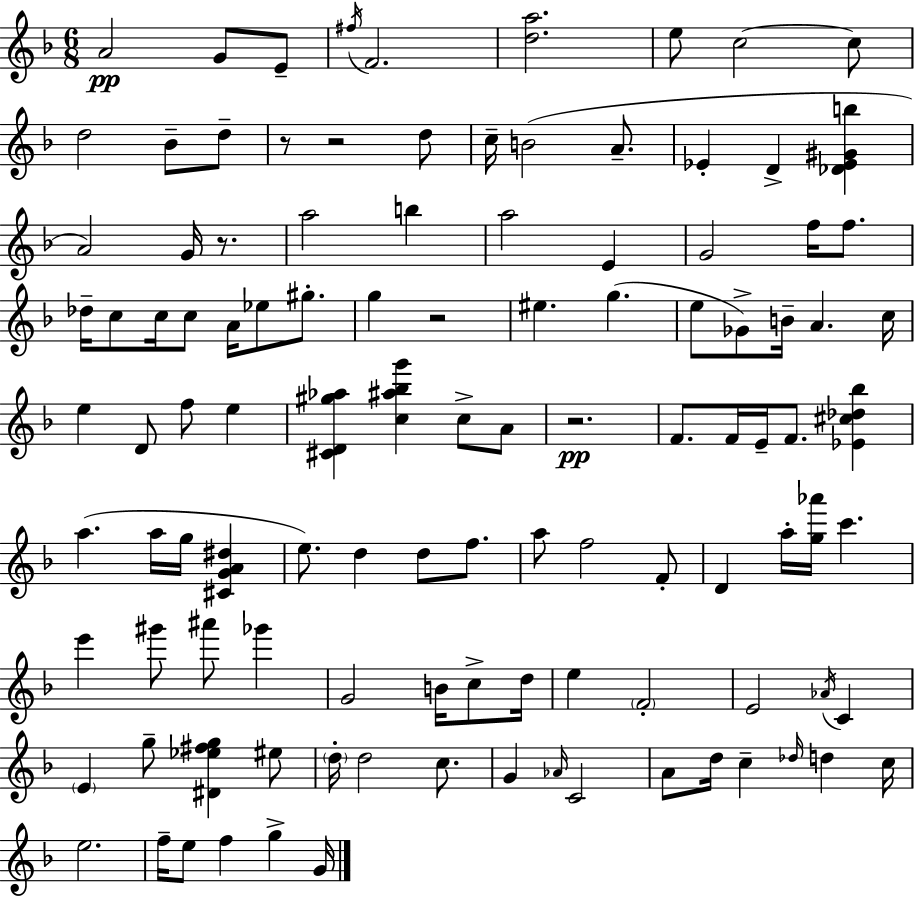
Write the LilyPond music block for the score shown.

{
  \clef treble
  \numericTimeSignature
  \time 6/8
  \key d \minor
  a'2\pp g'8 e'8-- | \acciaccatura { fis''16 } f'2. | <d'' a''>2. | e''8 c''2~ c''8 | \break d''2 bes'8-- d''8-- | r8 r2 d''8 | c''16-- b'2( a'8.-- | ees'4-. d'4-> <des' ees' gis' b''>4 | \break a'2) g'16 r8. | a''2 b''4 | a''2 e'4 | g'2 f''16 f''8. | \break des''16-- c''8 c''16 c''8 a'16 ees''8 gis''8.-. | g''4 r2 | eis''4. g''4.( | e''8 ges'8->) b'16-- a'4. c''16 | \break e''4 d'8 f''8 e''4 | <cis' d' gis'' aes''>4 <c'' ais'' bes'' g'''>4 c''8-> a'8 | r2.\pp | f'8. f'16 e'16-- f'8. <ees' cis'' des'' bes''>4 | \break a''4.( a''16 g''16 <cis' g' a' dis''>4 | e''8.) d''4 d''8 f''8. | a''8 f''2 f'8-. | d'4 a''16-. <g'' aes'''>16 c'''4. | \break e'''4 gis'''8 ais'''8 ges'''4 | g'2 b'16 c''8-> d''16 | e''4 \parenthesize f'2-. | e'2 \acciaccatura { aes'16 } c'4 | \break \parenthesize e'4 g''8-- <dis' ees'' fis'' g''>4 eis''8 | \parenthesize d''16-. d''2 c''8. | g'4 \grace { aes'16 } c'2 | a'8 d''16 c''4-- \grace { des''16 } d''4 c''16 | \break e''2. | f''16-- e''8 f''4 g''4-> g'16 | \bar "|."
}